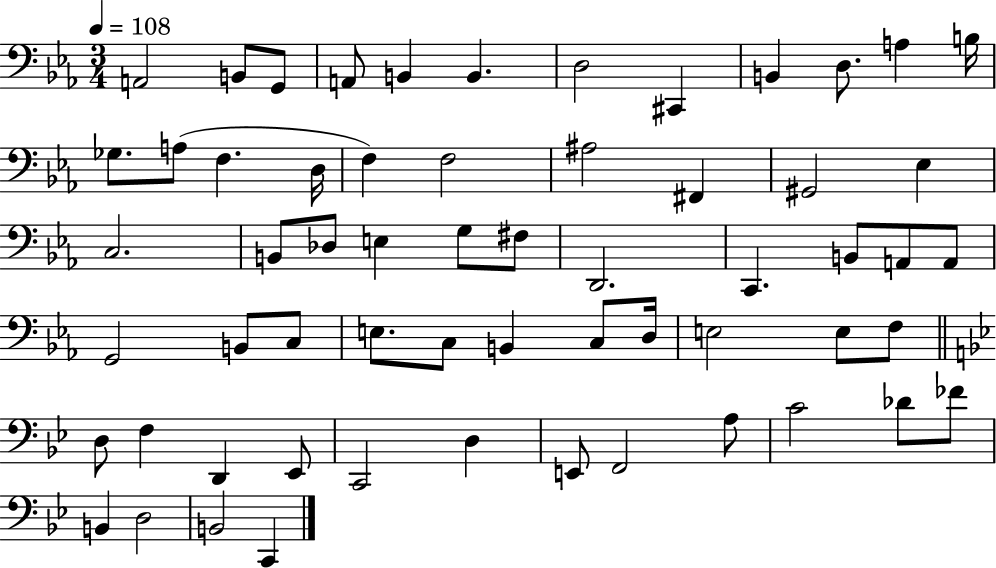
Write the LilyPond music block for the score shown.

{
  \clef bass
  \numericTimeSignature
  \time 3/4
  \key ees \major
  \tempo 4 = 108
  a,2 b,8 g,8 | a,8 b,4 b,4. | d2 cis,4 | b,4 d8. a4 b16 | \break ges8. a8( f4. d16 | f4) f2 | ais2 fis,4 | gis,2 ees4 | \break c2. | b,8 des8 e4 g8 fis8 | d,2. | c,4. b,8 a,8 a,8 | \break g,2 b,8 c8 | e8. c8 b,4 c8 d16 | e2 e8 f8 | \bar "||" \break \key g \minor d8 f4 d,4 ees,8 | c,2 d4 | e,8 f,2 a8 | c'2 des'8 fes'8 | \break b,4 d2 | b,2 c,4 | \bar "|."
}